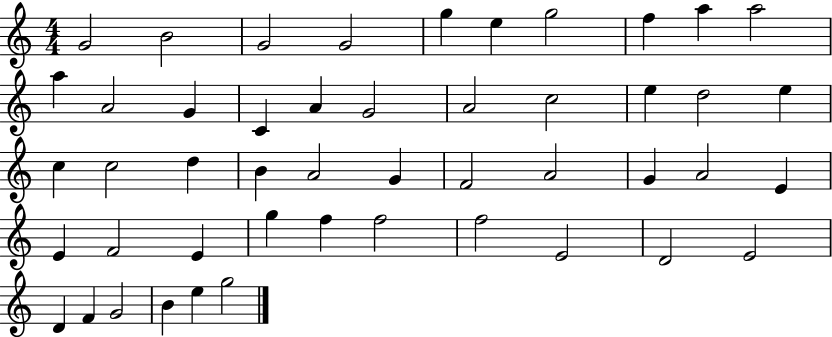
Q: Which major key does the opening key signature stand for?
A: C major